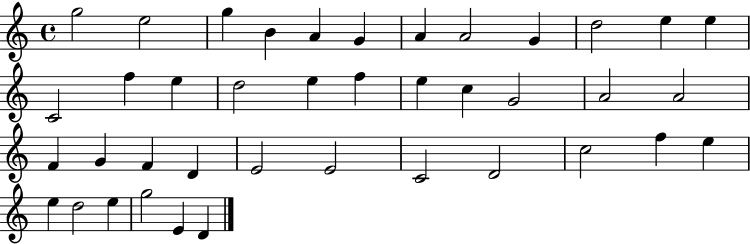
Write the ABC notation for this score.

X:1
T:
M:C
L:1/8
K:C
g4 e4 | g2 B2 A2 G2 | A2 A4 G2 | d4 e2 e2 |
C4 f2 e2 | d4 e2 f2 | e2 c2 G4 | A4 A4 |
F2 G2 F2 D2 | E4 E4 | C4 D4 | c4 f2 e2 |
e2 d4 e2 | g4 E2 D2 |]